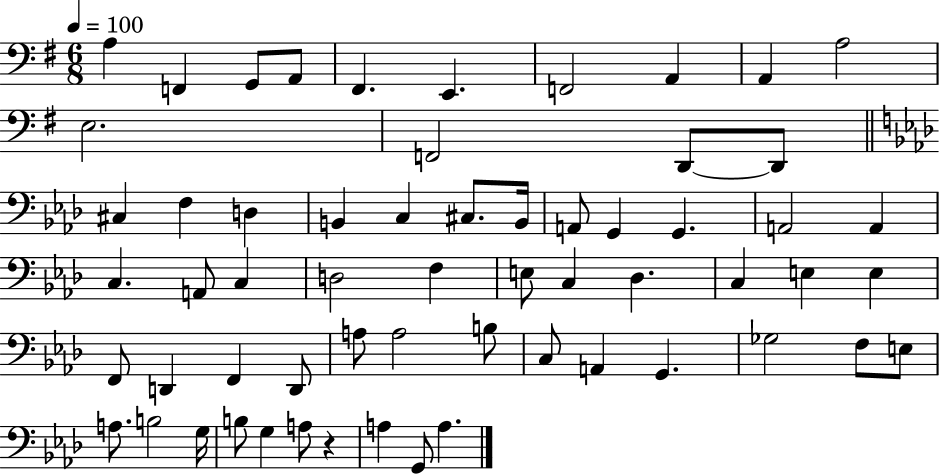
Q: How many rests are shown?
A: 1